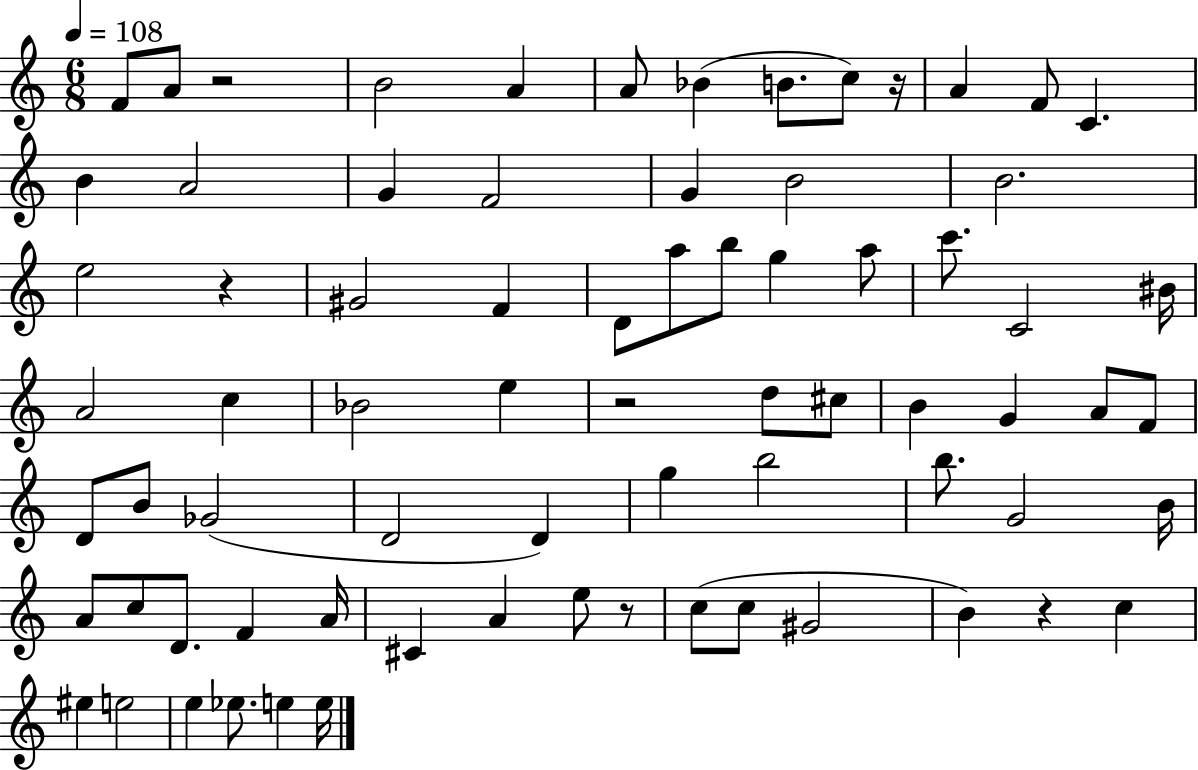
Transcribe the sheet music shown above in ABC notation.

X:1
T:
M:6/8
L:1/8
Q:1/4=108
K:C
F A z4 | B4 A2 | A (_B2 =B3/2 c) z/2 | A2 F C3 |
B2 A4 | G2 F4 | G2 B4 | B6 |
e4 z2 | ^G4 F2 | D a b g2 a | c'3/2 C4 ^B/2 |
A4 c2 | _B4 e2 | z4 d ^c | B2 G2 A F |
D B (_G4 | D4 D2) | g2 b4 | b3/2 G4 B/2 |
A c D3/2 F2 A/2 | ^C2 A2 e z | (c c ^G4 | B2) z2 c2 |
^e2 =e4 | e2 _e3/2 =e2 =e/2 |]